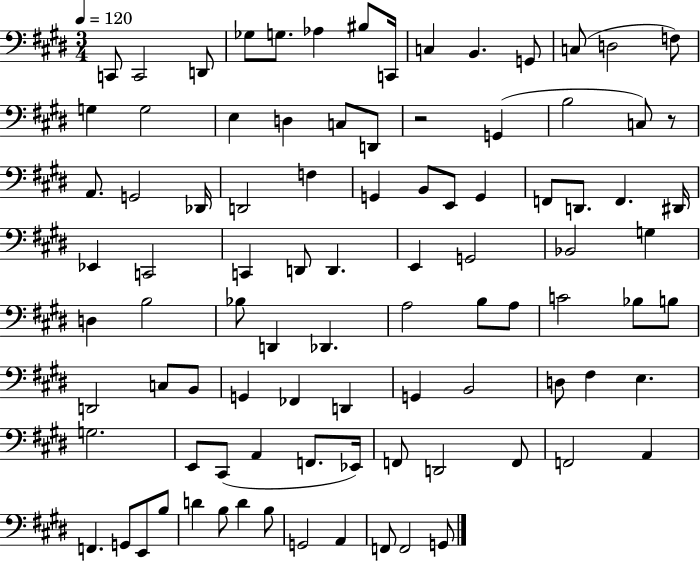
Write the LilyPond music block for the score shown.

{
  \clef bass
  \numericTimeSignature
  \time 3/4
  \key e \major
  \tempo 4 = 120
  c,8 c,2 d,8 | ges8 g8. aes4 bis8 c,16 | c4 b,4. g,8 | c8( d2 f8) | \break g4 g2 | e4 d4 c8 d,8 | r2 g,4( | b2 c8) r8 | \break a,8. g,2 des,16 | d,2 f4 | g,4 b,8 e,8 g,4 | f,8 d,8. f,4. dis,16 | \break ees,4 c,2 | c,4 d,8 d,4. | e,4 g,2 | bes,2 g4 | \break d4 b2 | bes8 d,4 des,4. | a2 b8 a8 | c'2 bes8 b8 | \break d,2 c8 b,8 | g,4 fes,4 d,4 | g,4 b,2 | d8 fis4 e4. | \break g2. | e,8 cis,8( a,4 f,8. ees,16) | f,8 d,2 f,8 | f,2 a,4 | \break f,4. g,8 e,8 b8 | d'4 b8 d'4 b8 | g,2 a,4 | f,8 f,2 g,8 | \break \bar "|."
}